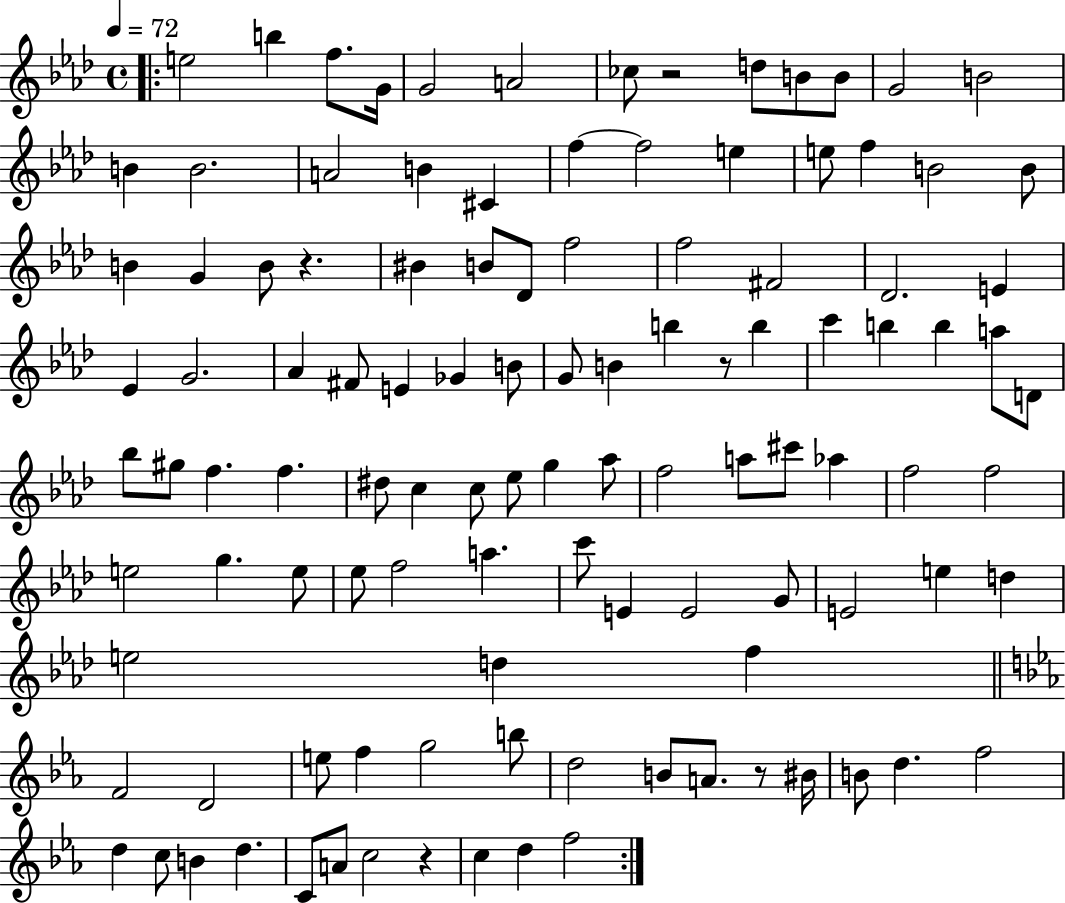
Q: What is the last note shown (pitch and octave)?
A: F5